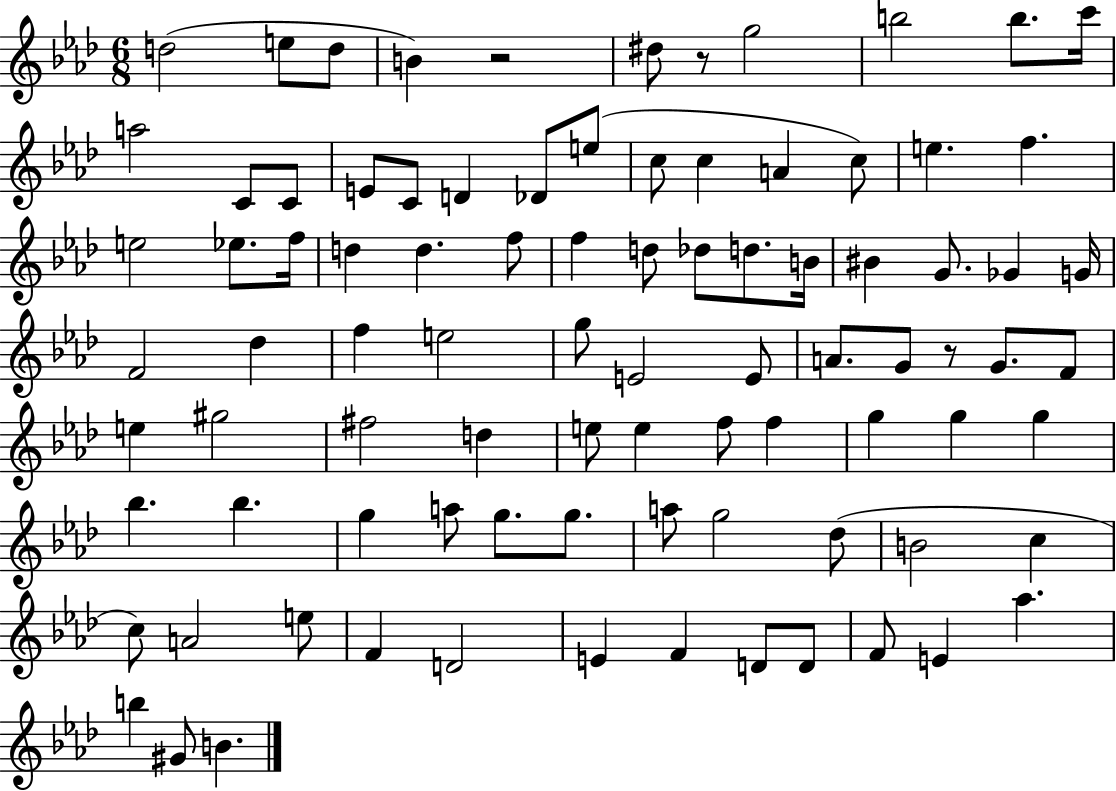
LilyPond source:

{
  \clef treble
  \numericTimeSignature
  \time 6/8
  \key aes \major
  d''2( e''8 d''8 | b'4) r2 | dis''8 r8 g''2 | b''2 b''8. c'''16 | \break a''2 c'8 c'8 | e'8 c'8 d'4 des'8 e''8( | c''8 c''4 a'4 c''8) | e''4. f''4. | \break e''2 ees''8. f''16 | d''4 d''4. f''8 | f''4 d''8 des''8 d''8. b'16 | bis'4 g'8. ges'4 g'16 | \break f'2 des''4 | f''4 e''2 | g''8 e'2 e'8 | a'8. g'8 r8 g'8. f'8 | \break e''4 gis''2 | fis''2 d''4 | e''8 e''4 f''8 f''4 | g''4 g''4 g''4 | \break bes''4. bes''4. | g''4 a''8 g''8. g''8. | a''8 g''2 des''8( | b'2 c''4 | \break c''8) a'2 e''8 | f'4 d'2 | e'4 f'4 d'8 d'8 | f'8 e'4 aes''4. | \break b''4 gis'8 b'4. | \bar "|."
}